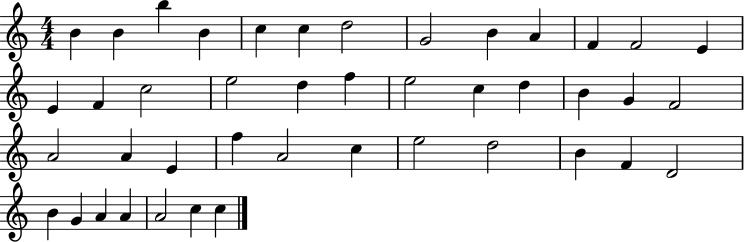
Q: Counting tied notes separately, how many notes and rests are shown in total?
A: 43